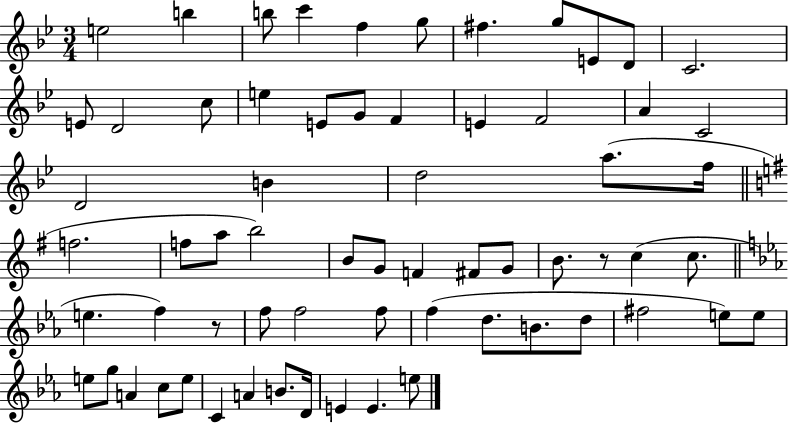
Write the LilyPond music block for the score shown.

{
  \clef treble
  \numericTimeSignature
  \time 3/4
  \key bes \major
  e''2 b''4 | b''8 c'''4 f''4 g''8 | fis''4. g''8 e'8 d'8 | c'2. | \break e'8 d'2 c''8 | e''4 e'8 g'8 f'4 | e'4 f'2 | a'4 c'2 | \break d'2 b'4 | d''2 a''8.( f''16 | \bar "||" \break \key g \major f''2. | f''8 a''8 b''2) | b'8 g'8 f'4 fis'8 g'8 | b'8. r8 c''4( c''8. | \break \bar "||" \break \key ees \major e''4. f''4) r8 | f''8 f''2 f''8 | f''4( d''8. b'8. d''8 | fis''2 e''8) e''8 | \break e''8 g''8 a'4 c''8 e''8 | c'4 a'4 b'8. d'16 | e'4 e'4. e''8 | \bar "|."
}